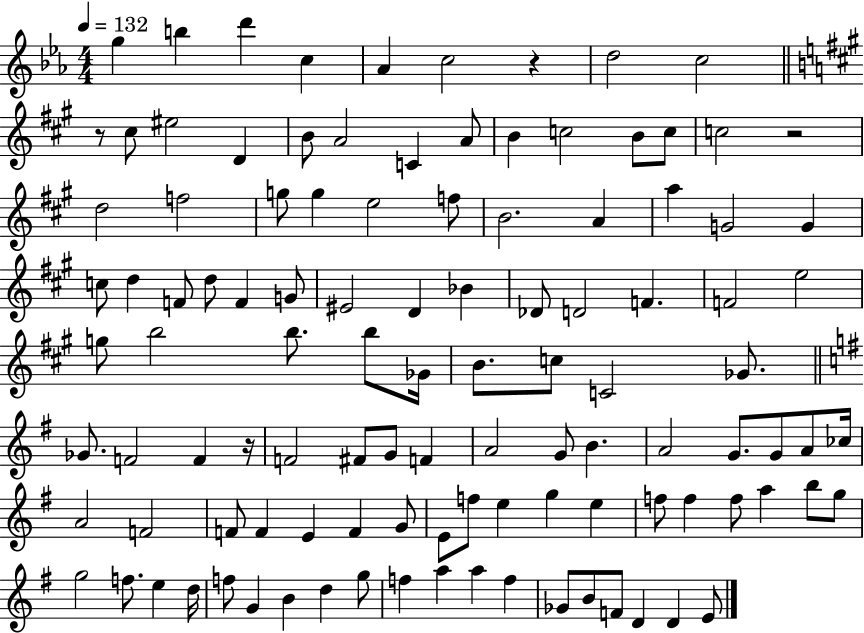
X:1
T:
M:4/4
L:1/8
Q:1/4=132
K:Eb
g2 =b2 d'2 c2 | A2 c4 z2 | d4 c4 ||
K:A
z c ^e4 D2 | B A4 =C2 A | B2 =c4 B =c | =c4 z4 |
d4 =f4 | =g =g2 e4 =f | B6 A2 | a2 =G4 =G2 |
=c d2 =F d =F2 =G | ^E4 D2 _B2 | _D =D4 =F3 | =F4 e4 |
=g b4 b3/2 b _G/2 | B3/2 =c =C4 _G3/2 ||
K:G
_G3/2 =F4 =F2 z/2 | =F4 ^F G =F2 | A4 G B3 | A4 G3/2 G A _c/2 |
A4 =F4 | =F =F2 E2 =F2 G | E =f e2 g2 e2 | =f =f2 =f a2 b g |
g4 =f3/2 e2 d/2 | =f G2 B2 d2 g | =f2 a2 a2 =f2 | _G B =F D2 D2 E |]